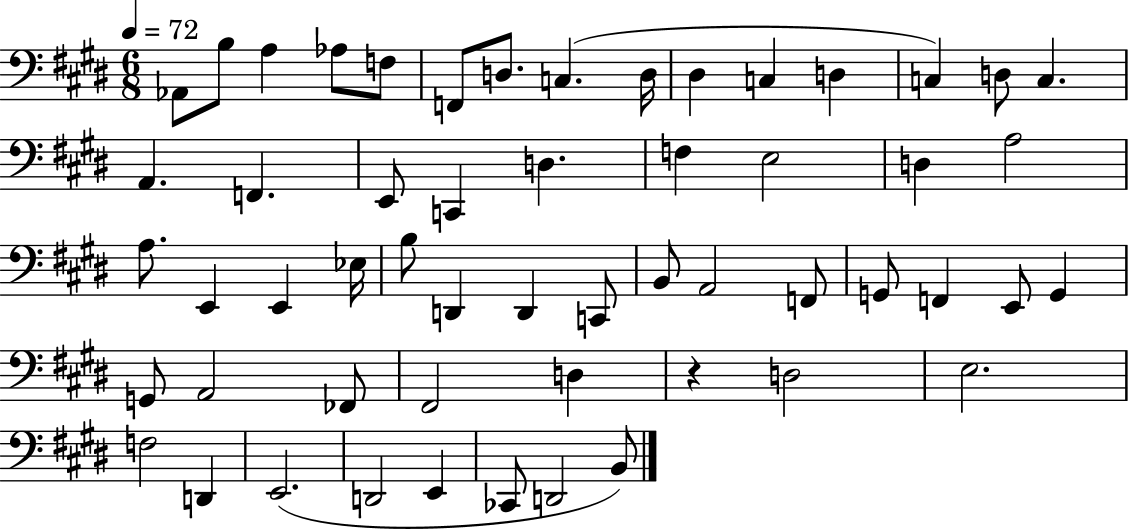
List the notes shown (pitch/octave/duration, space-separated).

Ab2/e B3/e A3/q Ab3/e F3/e F2/e D3/e. C3/q. D3/s D#3/q C3/q D3/q C3/q D3/e C3/q. A2/q. F2/q. E2/e C2/q D3/q. F3/q E3/h D3/q A3/h A3/e. E2/q E2/q Eb3/s B3/e D2/q D2/q C2/e B2/e A2/h F2/e G2/e F2/q E2/e G2/q G2/e A2/h Fb2/e F#2/h D3/q R/q D3/h E3/h. F3/h D2/q E2/h. D2/h E2/q Cb2/e D2/h B2/e